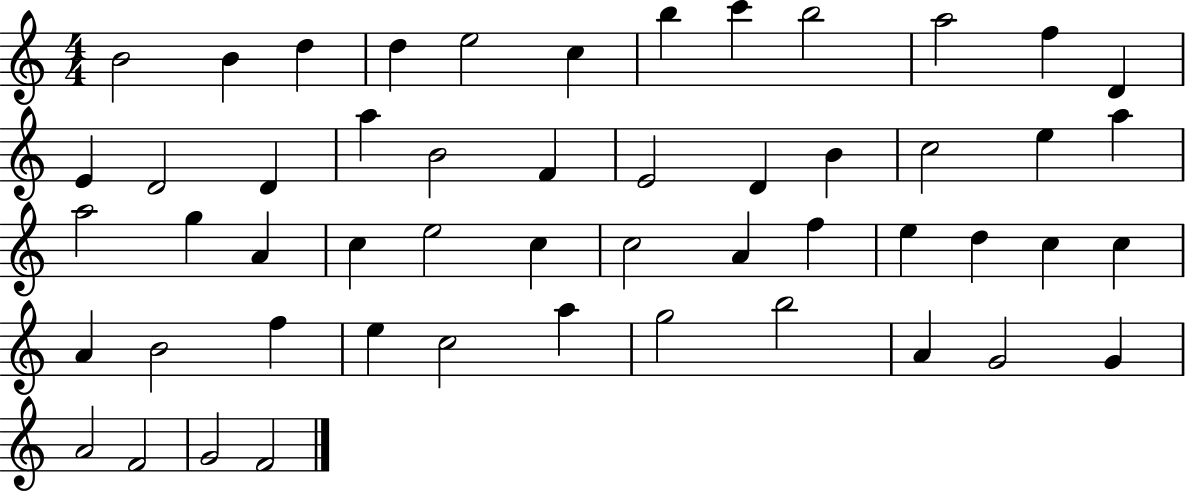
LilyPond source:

{
  \clef treble
  \numericTimeSignature
  \time 4/4
  \key c \major
  b'2 b'4 d''4 | d''4 e''2 c''4 | b''4 c'''4 b''2 | a''2 f''4 d'4 | \break e'4 d'2 d'4 | a''4 b'2 f'4 | e'2 d'4 b'4 | c''2 e''4 a''4 | \break a''2 g''4 a'4 | c''4 e''2 c''4 | c''2 a'4 f''4 | e''4 d''4 c''4 c''4 | \break a'4 b'2 f''4 | e''4 c''2 a''4 | g''2 b''2 | a'4 g'2 g'4 | \break a'2 f'2 | g'2 f'2 | \bar "|."
}